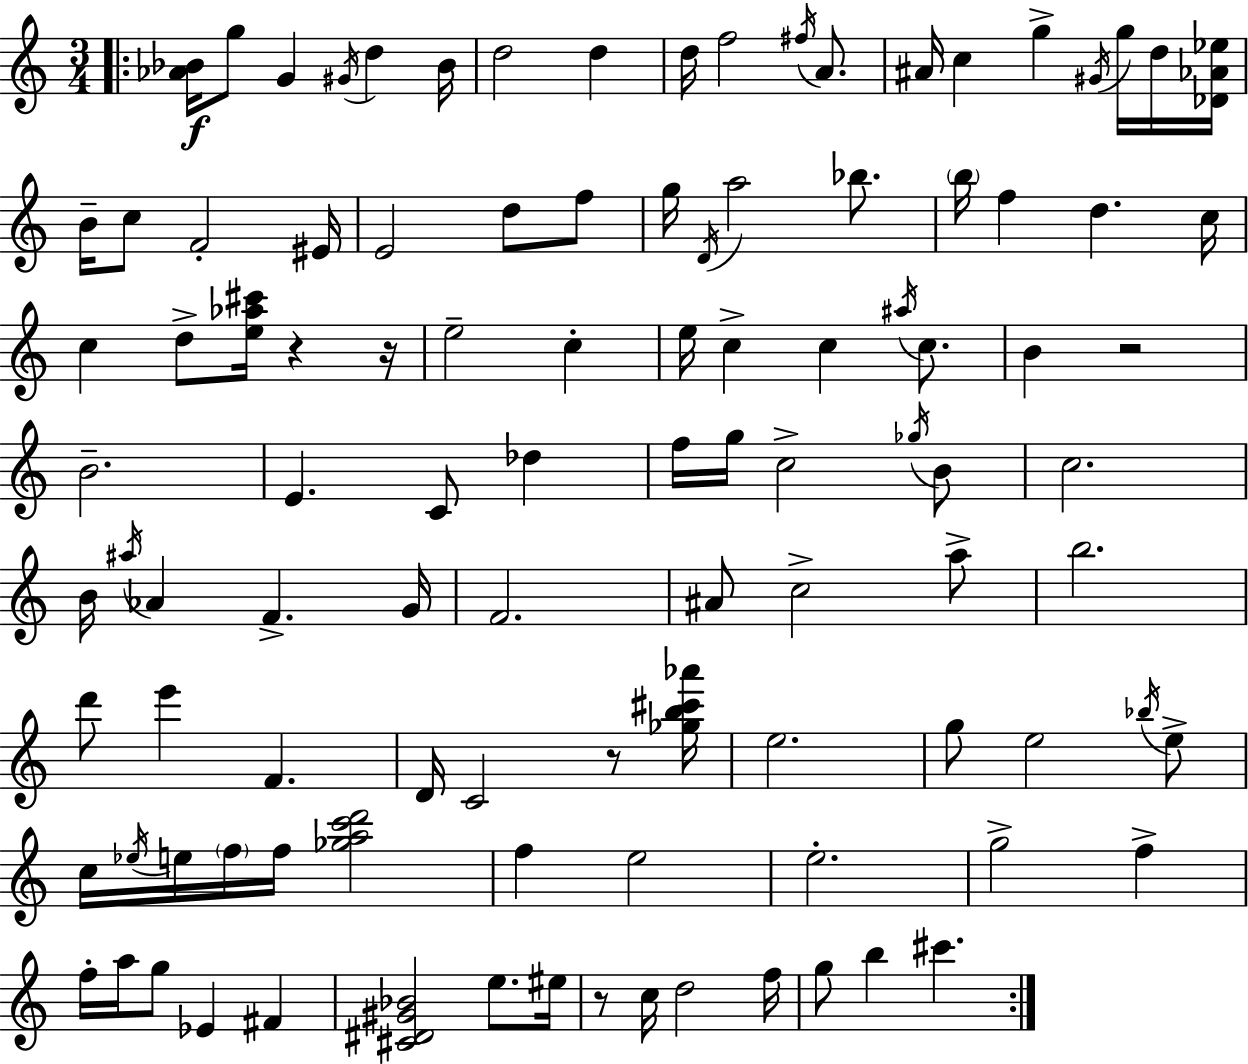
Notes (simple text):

[Ab4,Bb4]/s G5/e G4/q {G#4/s} D5/q Bb4/s D5/h D5/q D5/s F5/h {F#5/s} A4/e. A#4/s C5/q G5/q {G#4/s} G5/s D5/s [Db4,Ab4,Eb5]/s B4/s C5/e F4/h E#4/s E4/h D5/e F5/e G5/s {D4/s} A5/h Bb5/e. B5/s F5/q D5/q. C5/s C5/q D5/e [E5,Ab5,C#6]/s R/q R/s E5/h C5/q E5/s C5/q C5/q {A#5/s} C5/e. B4/q R/h B4/h. E4/q. C4/e Db5/q F5/s G5/s C5/h {Gb5/s} B4/e C5/h. B4/s {A#5/s} Ab4/q F4/q. G4/s F4/h. A#4/e C5/h A5/e B5/h. D6/e E6/q F4/q. D4/s C4/h R/e [Gb5,B5,C#6,Ab6]/s E5/h. G5/e E5/h {Bb5/s} E5/e C5/s {Eb5/s} E5/s F5/s F5/s [Gb5,A5,C6,D6]/h F5/q E5/h E5/h. G5/h F5/q F5/s A5/s G5/e Eb4/q F#4/q [C#4,D#4,G#4,Bb4]/h E5/e. E#5/s R/e C5/s D5/h F5/s G5/e B5/q C#6/q.